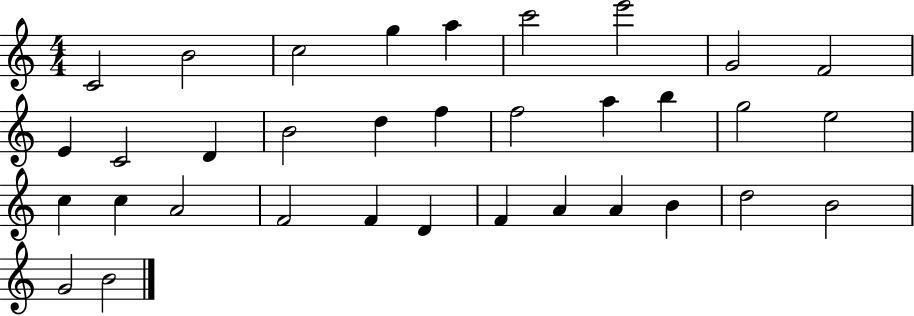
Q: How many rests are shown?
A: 0